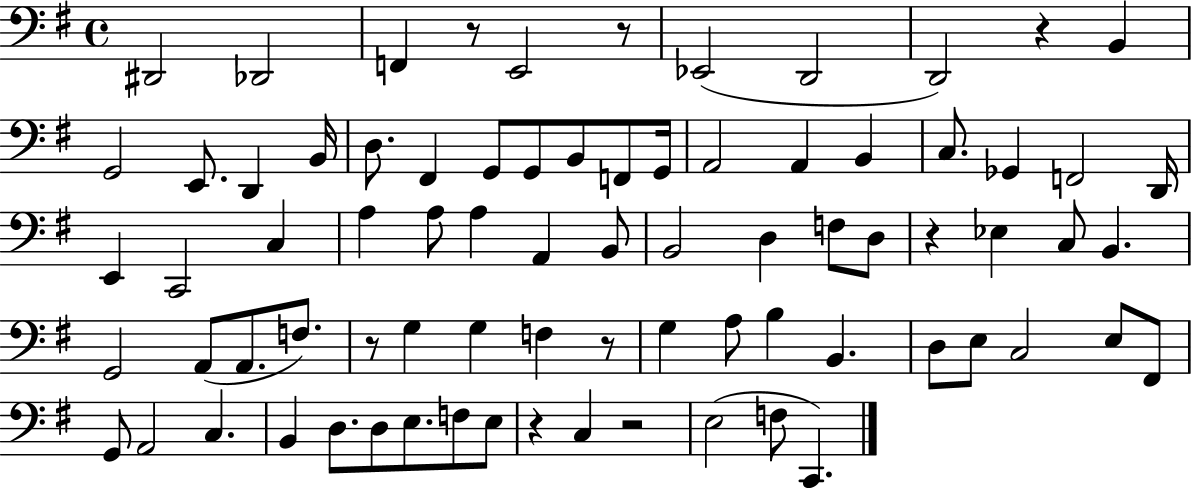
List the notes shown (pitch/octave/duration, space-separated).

D#2/h Db2/h F2/q R/e E2/h R/e Eb2/h D2/h D2/h R/q B2/q G2/h E2/e. D2/q B2/s D3/e. F#2/q G2/e G2/e B2/e F2/e G2/s A2/h A2/q B2/q C3/e. Gb2/q F2/h D2/s E2/q C2/h C3/q A3/q A3/e A3/q A2/q B2/e B2/h D3/q F3/e D3/e R/q Eb3/q C3/e B2/q. G2/h A2/e A2/e. F3/e. R/e G3/q G3/q F3/q R/e G3/q A3/e B3/q B2/q. D3/e E3/e C3/h E3/e F#2/e G2/e A2/h C3/q. B2/q D3/e. D3/e E3/e. F3/e E3/e R/q C3/q R/h E3/h F3/e C2/q.